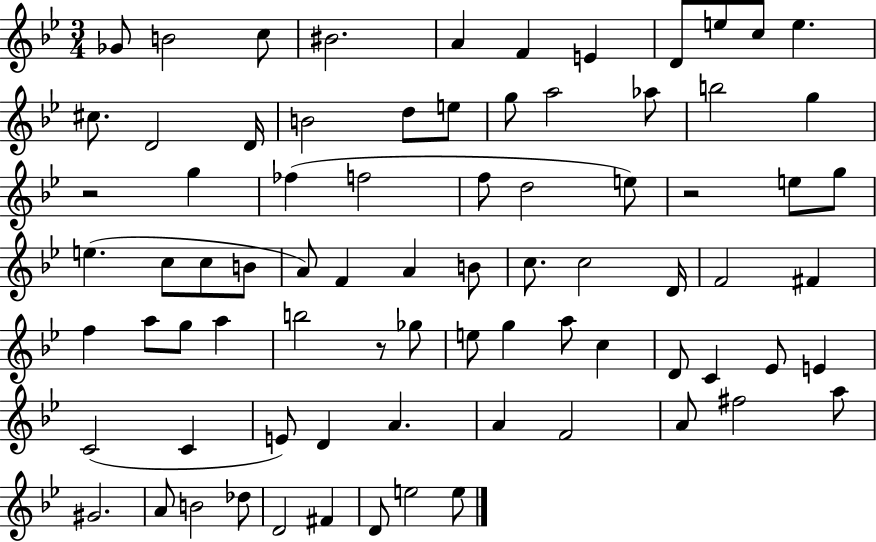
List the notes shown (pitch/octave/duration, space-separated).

Gb4/e B4/h C5/e B#4/h. A4/q F4/q E4/q D4/e E5/e C5/e E5/q. C#5/e. D4/h D4/s B4/h D5/e E5/e G5/e A5/h Ab5/e B5/h G5/q R/h G5/q Fb5/q F5/h F5/e D5/h E5/e R/h E5/e G5/e E5/q. C5/e C5/e B4/e A4/e F4/q A4/q B4/e C5/e. C5/h D4/s F4/h F#4/q F5/q A5/e G5/e A5/q B5/h R/e Gb5/e E5/e G5/q A5/e C5/q D4/e C4/q Eb4/e E4/q C4/h C4/q E4/e D4/q A4/q. A4/q F4/h A4/e F#5/h A5/e G#4/h. A4/e B4/h Db5/e D4/h F#4/q D4/e E5/h E5/e